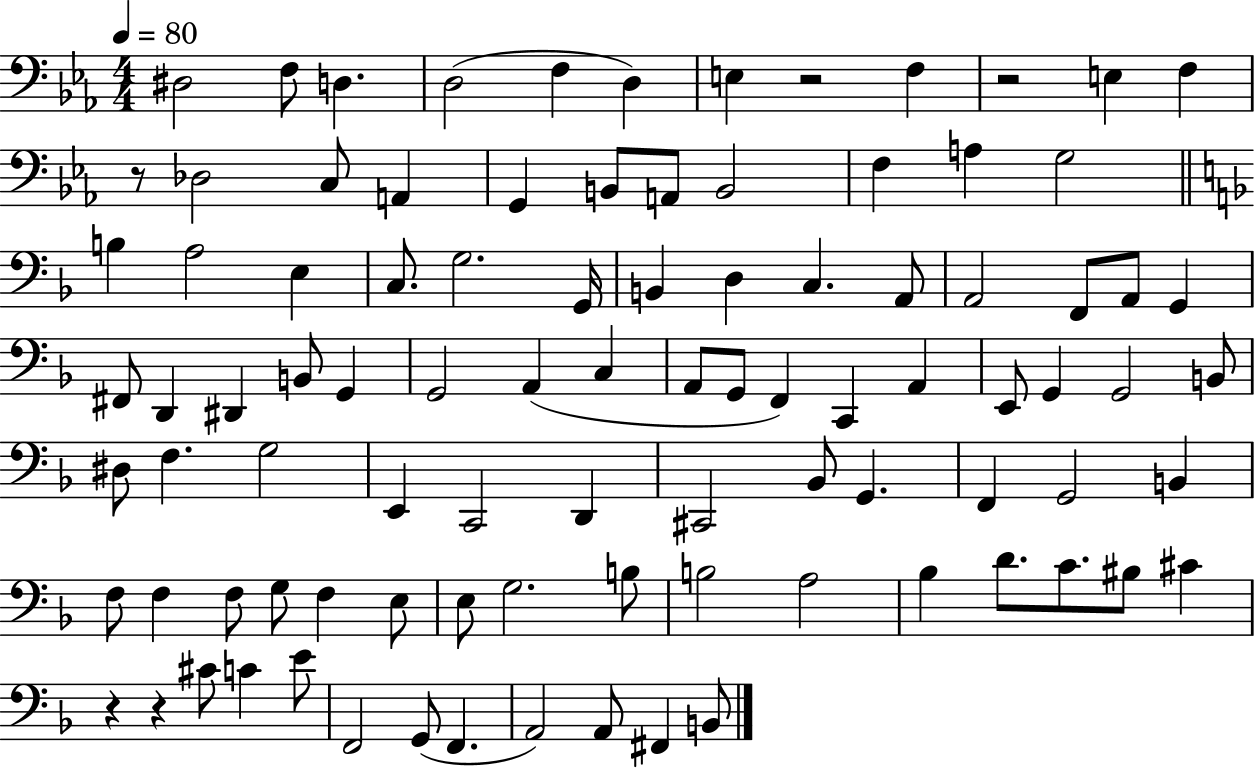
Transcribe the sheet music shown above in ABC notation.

X:1
T:
M:4/4
L:1/8
Q:1/4=80
K:Eb clef=bass
^D,4 F, =D,3 | (D,4 F,2 D,2) | =E,2 z4 F,2 | z4 =E,2 F,2 |
z _D,4 C, =A,,2 | G,,2 =B,, =A,, =B,,4 | F,2 =A,2 G,4 ||
K:F clef=bass
=B,2 A,4 E,2 | C,3/2 G,6 G,,/2 | =B,,2 D,2 C,3 A,, | A,,4 F,, A,, G,,2 |
^F,, D,,2 ^D,,2 =B,, G,,2 | G,,4 (A,,2 C,2 | A,, G,, F,,2) C,,2 A,,2 | E,, G,,2 G,,4 =B,, |
^D, F,3 G,4 | E,,2 C,,4 D,,2 | ^C,,4 B,, G,,3 | F,,2 G,,4 =B,,2 |
F, F,2 F, G, F,2 E, | E, G,6 =B, | =B,4 A,4 | B,2 D3/2 C3/2 ^B, ^C2 |
z2 z2 ^C =C2 E | F,,4 (G,, F,,3 | A,,4) A,, ^F,,2 =B,, |]